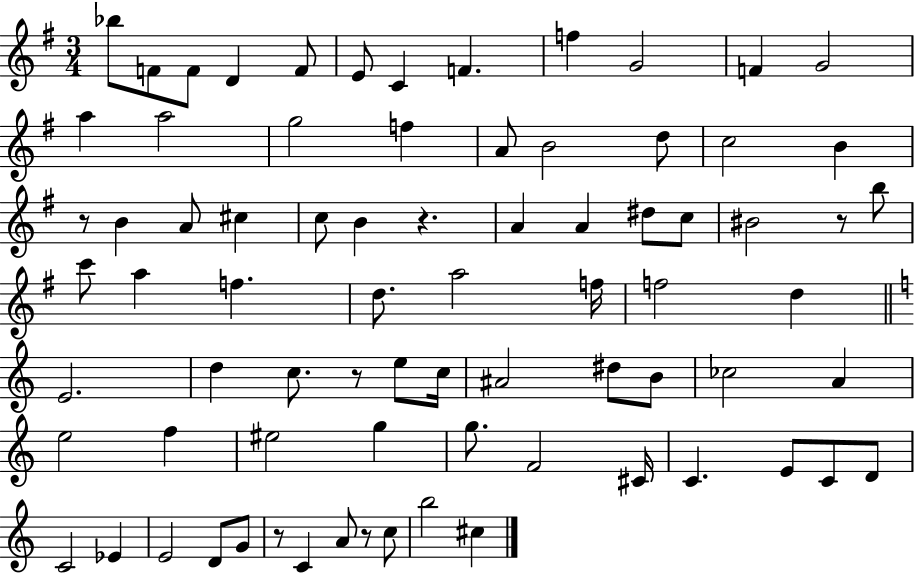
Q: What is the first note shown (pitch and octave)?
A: Bb5